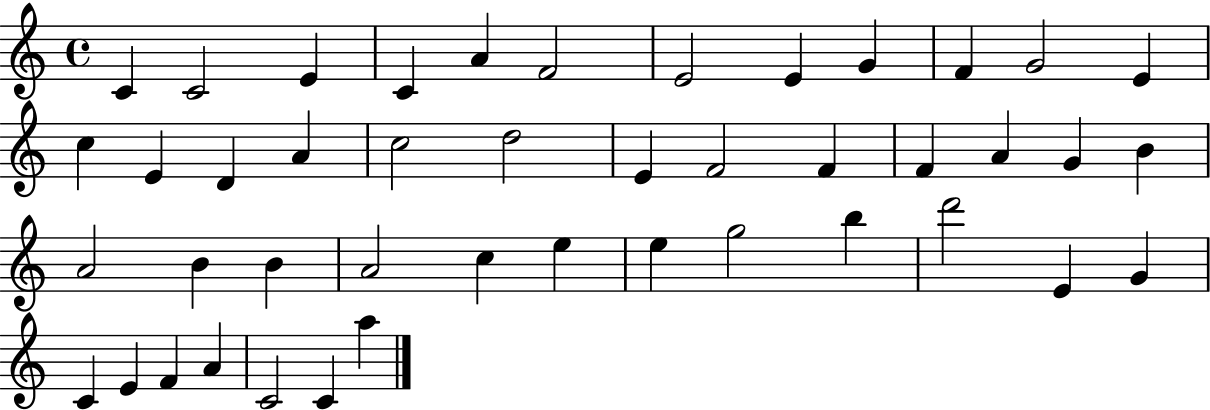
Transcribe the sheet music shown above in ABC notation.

X:1
T:
M:C
L:1/8
K:C
C2 C4 E2 | C2 A2 F4 | E4 E2 G2 | F2 G4 E2 |
c2 E2 D2 A2 | c4 d4 | E2 F4 F2 | F2 A2 G2 B2 |
A4 B2 B2 | A4 c2 e2 | e2 g4 b2 | d'4 E2 G2 |
C2 E2 F2 A2 | C4 C2 a2 |]